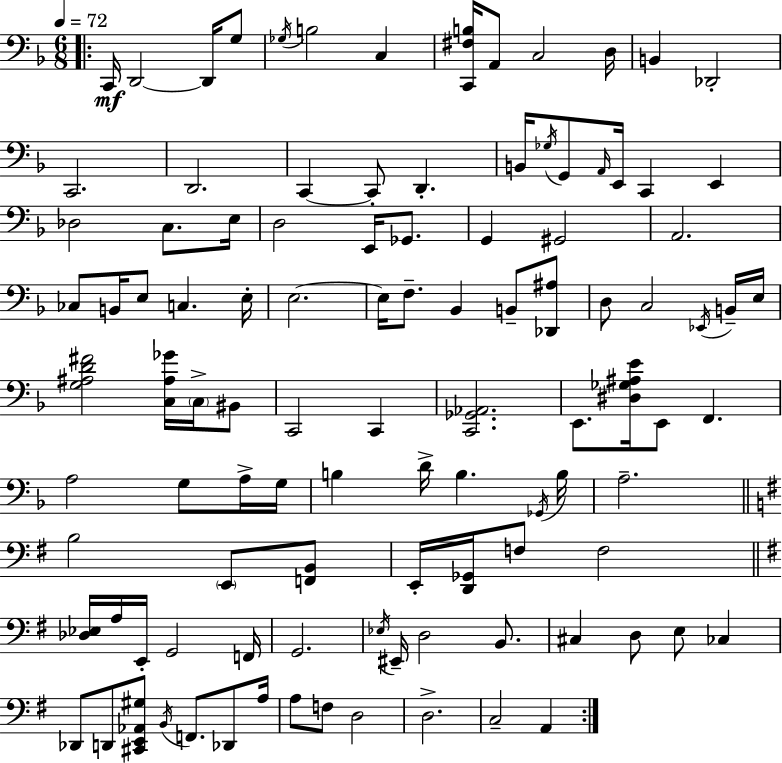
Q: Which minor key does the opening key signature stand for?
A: D minor